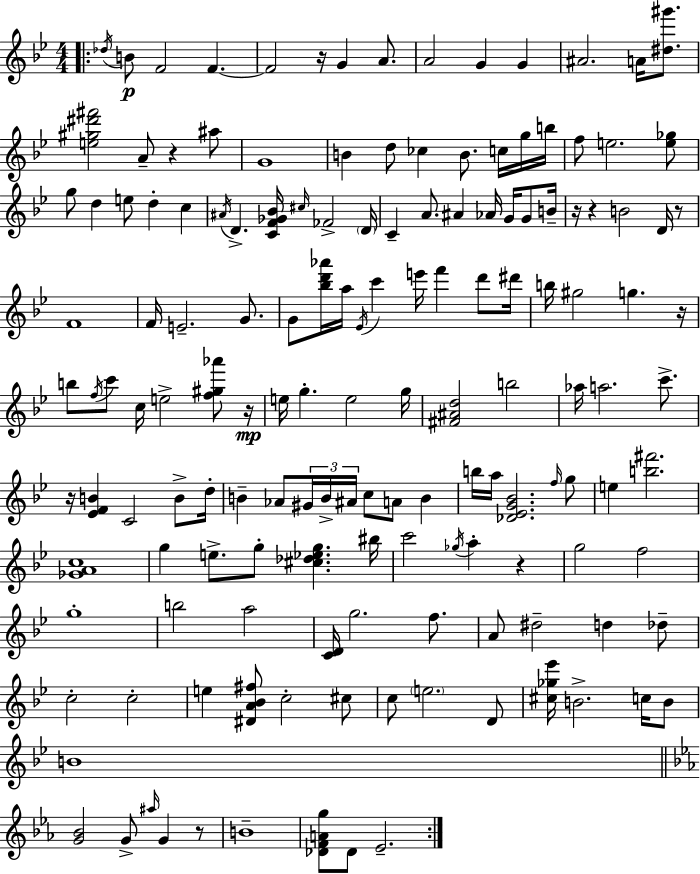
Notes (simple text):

{Db5/s} B4/e F4/h F4/q. F4/h R/s G4/q A4/e. A4/h G4/q G4/q A#4/h. A4/s [D#5,G#6]/e. [E5,G#5,D#6,F#6]/h A4/e R/q A#5/e G4/w B4/q D5/e Cb5/q B4/e. C5/s G5/s B5/s F5/e E5/h. [E5,Gb5]/e G5/e D5/q E5/e D5/q C5/q {A#4/s} D4/q. [C4,F4,Gb4,Bb4]/s {C#5/s} Fb4/h D4/s C4/q A4/e. A#4/q Ab4/s G4/s G4/e B4/s R/s R/q B4/h D4/s R/e F4/w F4/s E4/h. G4/e. G4/e [Bb5,D6,Ab6]/s A5/s {Eb4/s} C6/q E6/s F6/q D6/e D#6/s B5/s G#5/h G5/q. R/s B5/e {F5/s} C6/e C5/s E5/h [F5,G#5,Ab6]/e R/s E5/s G5/q. E5/h G5/s [F#4,A#4,D5]/h B5/h Ab5/s A5/h. C6/e. R/s [Eb4,F4,B4]/q C4/h B4/e D5/s B4/q Ab4/e 3(G#4/s B4/s A#4/s) C5/e A4/e B4/q B5/s A5/s [Db4,Eb4,G4,Bb4]/h. {F5/s} G5/e E5/q [B5,F#6]/h. [Gb4,A4,C5]/w G5/q E5/e. G5/e [C#5,Db5,Eb5,G5]/q. B#5/s C6/h {Gb5/s} A5/q R/q G5/h F5/h G5/w B5/h A5/h [C4,D4]/s G5/h. F5/e. A4/e D#5/h D5/q Db5/e C5/h C5/h E5/q [D#4,A4,Bb4,F#5]/e C5/h C#5/e C5/e E5/h. D4/e [C#5,Gb5,Eb6]/s B4/h. C5/s B4/e B4/w [G4,Bb4]/h G4/e {A#5/s} G4/q R/e B4/w [Db4,F4,A4,G5]/e Db4/e Eb4/h.